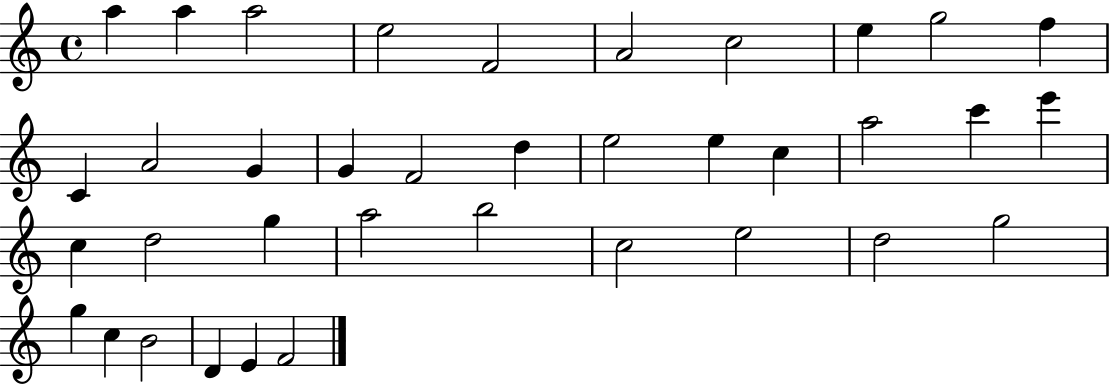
{
  \clef treble
  \time 4/4
  \defaultTimeSignature
  \key c \major
  a''4 a''4 a''2 | e''2 f'2 | a'2 c''2 | e''4 g''2 f''4 | \break c'4 a'2 g'4 | g'4 f'2 d''4 | e''2 e''4 c''4 | a''2 c'''4 e'''4 | \break c''4 d''2 g''4 | a''2 b''2 | c''2 e''2 | d''2 g''2 | \break g''4 c''4 b'2 | d'4 e'4 f'2 | \bar "|."
}